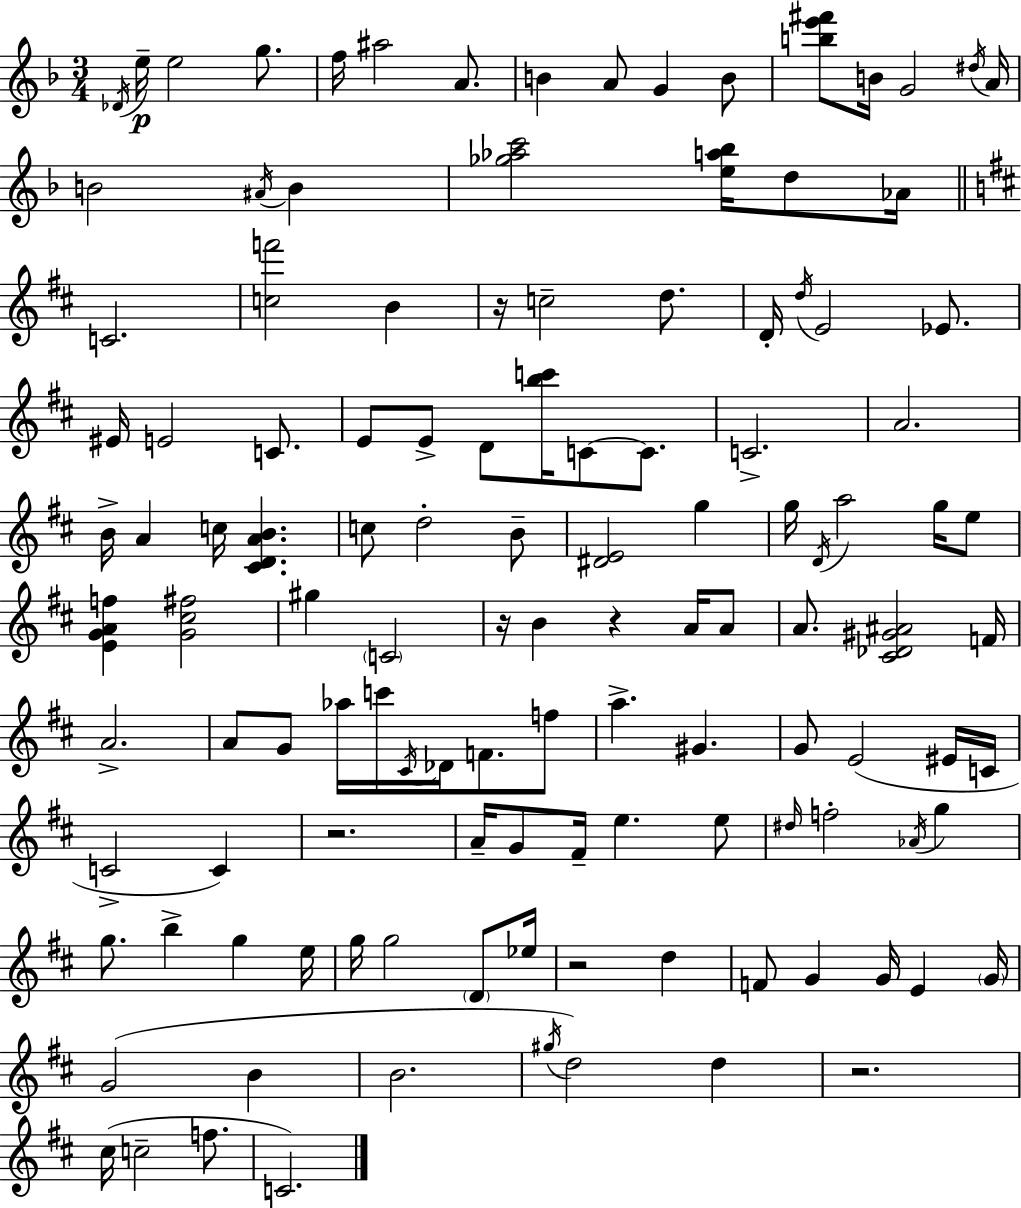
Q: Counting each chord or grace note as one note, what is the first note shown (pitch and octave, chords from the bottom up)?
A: Db4